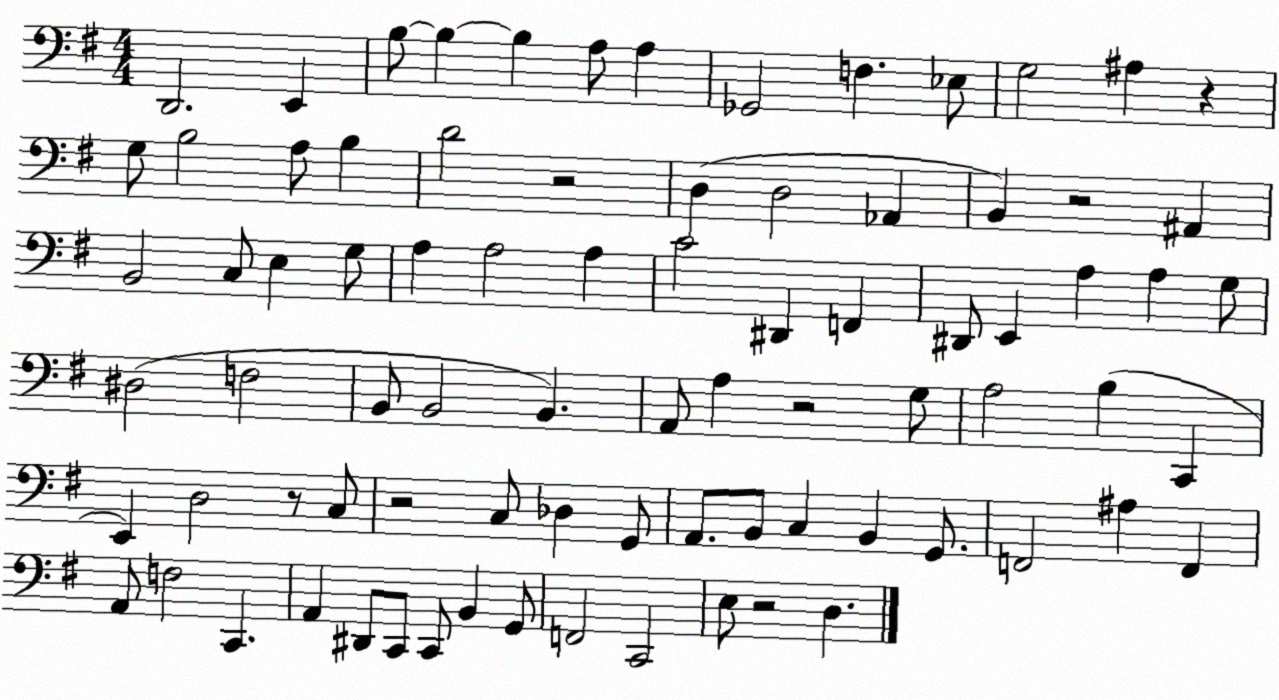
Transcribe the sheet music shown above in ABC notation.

X:1
T:
M:4/4
L:1/8
K:G clef=bass
D,,6 E,,2 | B,- B,2- B,2 A, A,2 | _G,,4 =F,3 _E, | G,4 ^A,2 z2 |
G, B,4 A, B,2 | D4 z4 | (D,2 D,4 _A,,2 | B,,2) z4 ^A,,2 |
B,,4 C, E,2 G, | A,2 A,4 A,2 | C4 ^D,,2 =F,,2 | ^D,, E,,2 A,2 A,2 G, |
(^D,4 =F,4 | B,, B,,4 B,,3) | A,, A,2 z4 G, | A,4 (B,2 C,,2 |
E,,2) D,4 z C, | z4 C, _D,2 G,, | A,,3/2 B,, C,2 B,,2 G,,3/2 | =F,,4 ^A,2 =F,,2 |
A,, =F,4 C,,3 | A,,2 ^D,, C,, C,, B,,2 G,, | =F,,4 C,,4 | E, z4 D,3 |]